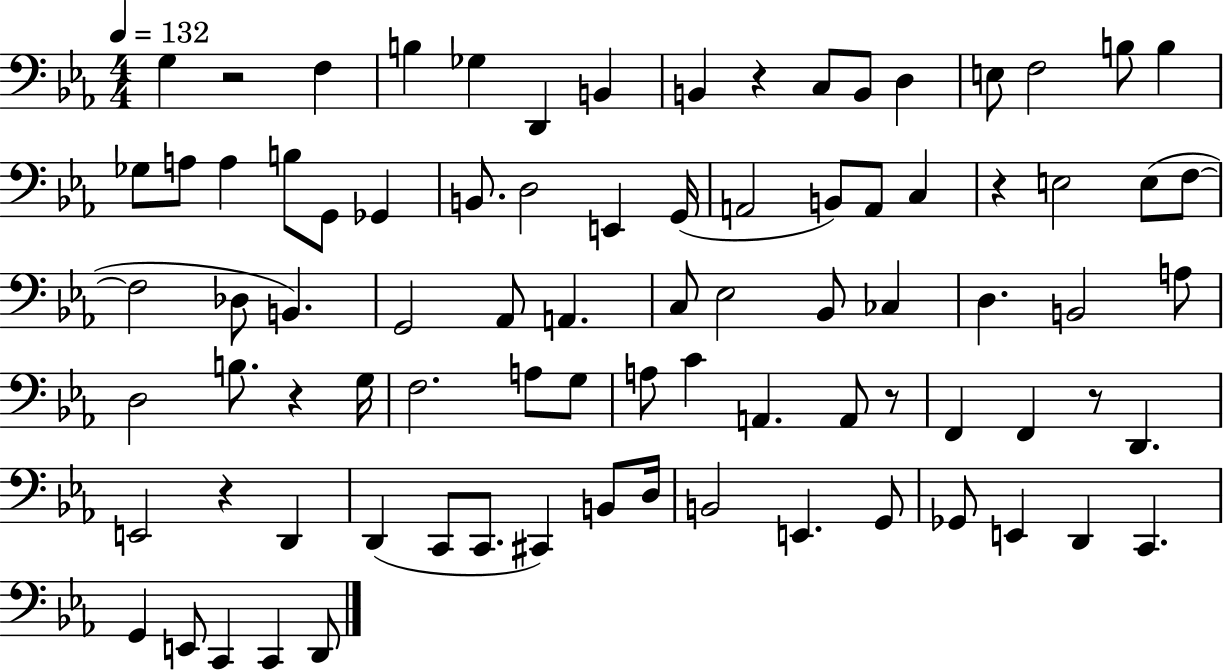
{
  \clef bass
  \numericTimeSignature
  \time 4/4
  \key ees \major
  \tempo 4 = 132
  g4 r2 f4 | b4 ges4 d,4 b,4 | b,4 r4 c8 b,8 d4 | e8 f2 b8 b4 | \break ges8 a8 a4 b8 g,8 ges,4 | b,8. d2 e,4 g,16( | a,2 b,8) a,8 c4 | r4 e2 e8( f8~ | \break f2 des8 b,4.) | g,2 aes,8 a,4. | c8 ees2 bes,8 ces4 | d4. b,2 a8 | \break d2 b8. r4 g16 | f2. a8 g8 | a8 c'4 a,4. a,8 r8 | f,4 f,4 r8 d,4. | \break e,2 r4 d,4 | d,4( c,8 c,8. cis,4) b,8 d16 | b,2 e,4. g,8 | ges,8 e,4 d,4 c,4. | \break g,4 e,8 c,4 c,4 d,8 | \bar "|."
}